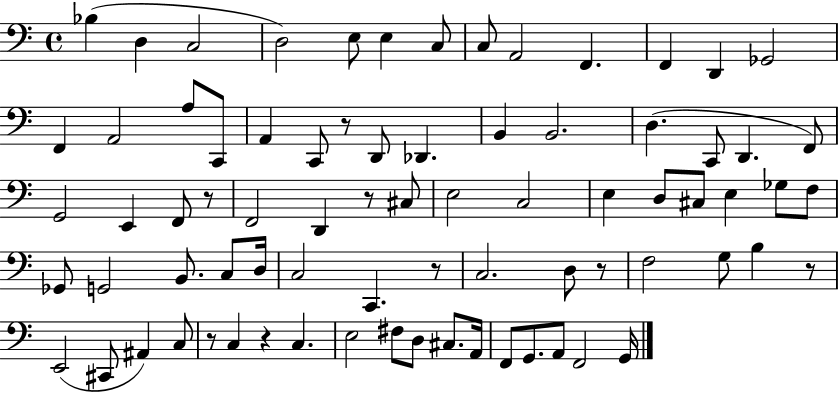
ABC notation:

X:1
T:
M:C
L:1/8
K:C clef=bass
(_B,2 D,2 C,4 | D,4) E, E,2 C, | C, A,,4 F,,3 | F,,2 D,,2 _G,,4 |
F,,2 A,,4 A, C,, | A,,2 C,, z D,, _D,,3 | B,,2 B,,6 | (D,3 C,, D,,3 F,,) |
G,,4 E,,2 F,, z | F,,4 D,,2 z ^C, | E,4 C,4 | E,2 D, ^C, E,2 _G, F, |
_G,, =G,,4 B,,3/2 C, D,/2 | C,4 C,,3 z | C,6 D, z | F,4 G, B,2 z |
(E,,4 ^C,, ^A,,2) =C, | z C,2 z2 C,3 | E,4 ^F, D, ^C,3/2 A,,/2 | F,, G,,3/2 A,, F,,4 G,,/2 |]